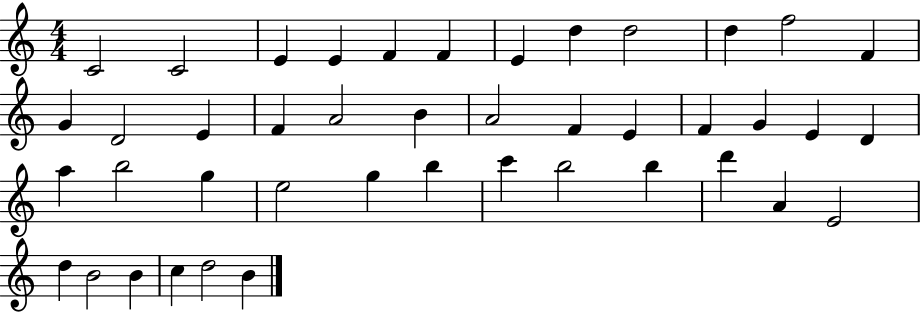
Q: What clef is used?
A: treble